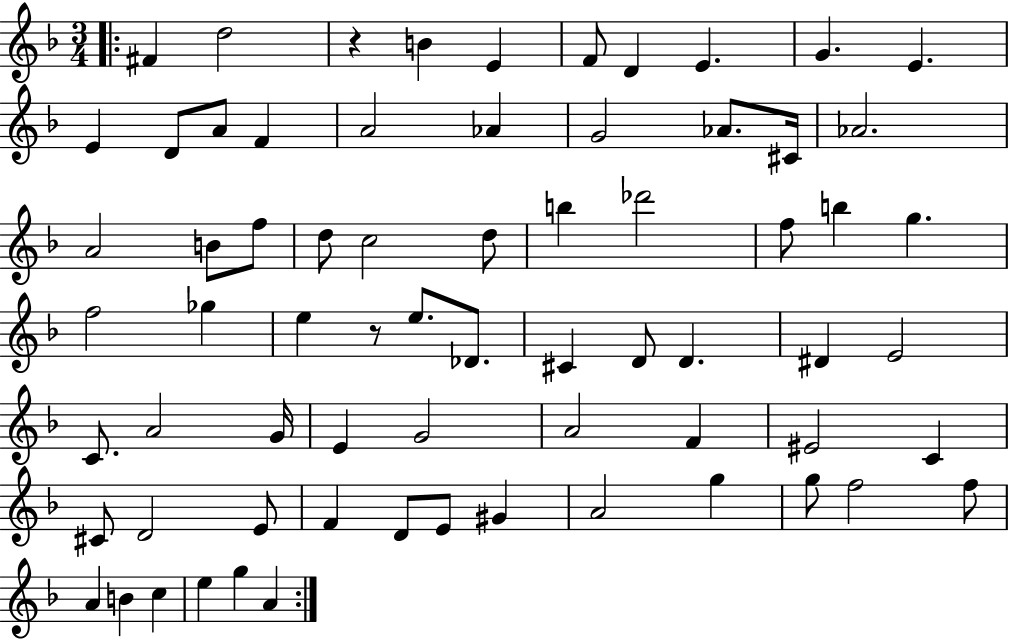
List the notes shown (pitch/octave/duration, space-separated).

F#4/q D5/h R/q B4/q E4/q F4/e D4/q E4/q. G4/q. E4/q. E4/q D4/e A4/e F4/q A4/h Ab4/q G4/h Ab4/e. C#4/s Ab4/h. A4/h B4/e F5/e D5/e C5/h D5/e B5/q Db6/h F5/e B5/q G5/q. F5/h Gb5/q E5/q R/e E5/e. Db4/e. C#4/q D4/e D4/q. D#4/q E4/h C4/e. A4/h G4/s E4/q G4/h A4/h F4/q E#4/h C4/q C#4/e D4/h E4/e F4/q D4/e E4/e G#4/q A4/h G5/q G5/e F5/h F5/e A4/q B4/q C5/q E5/q G5/q A4/q